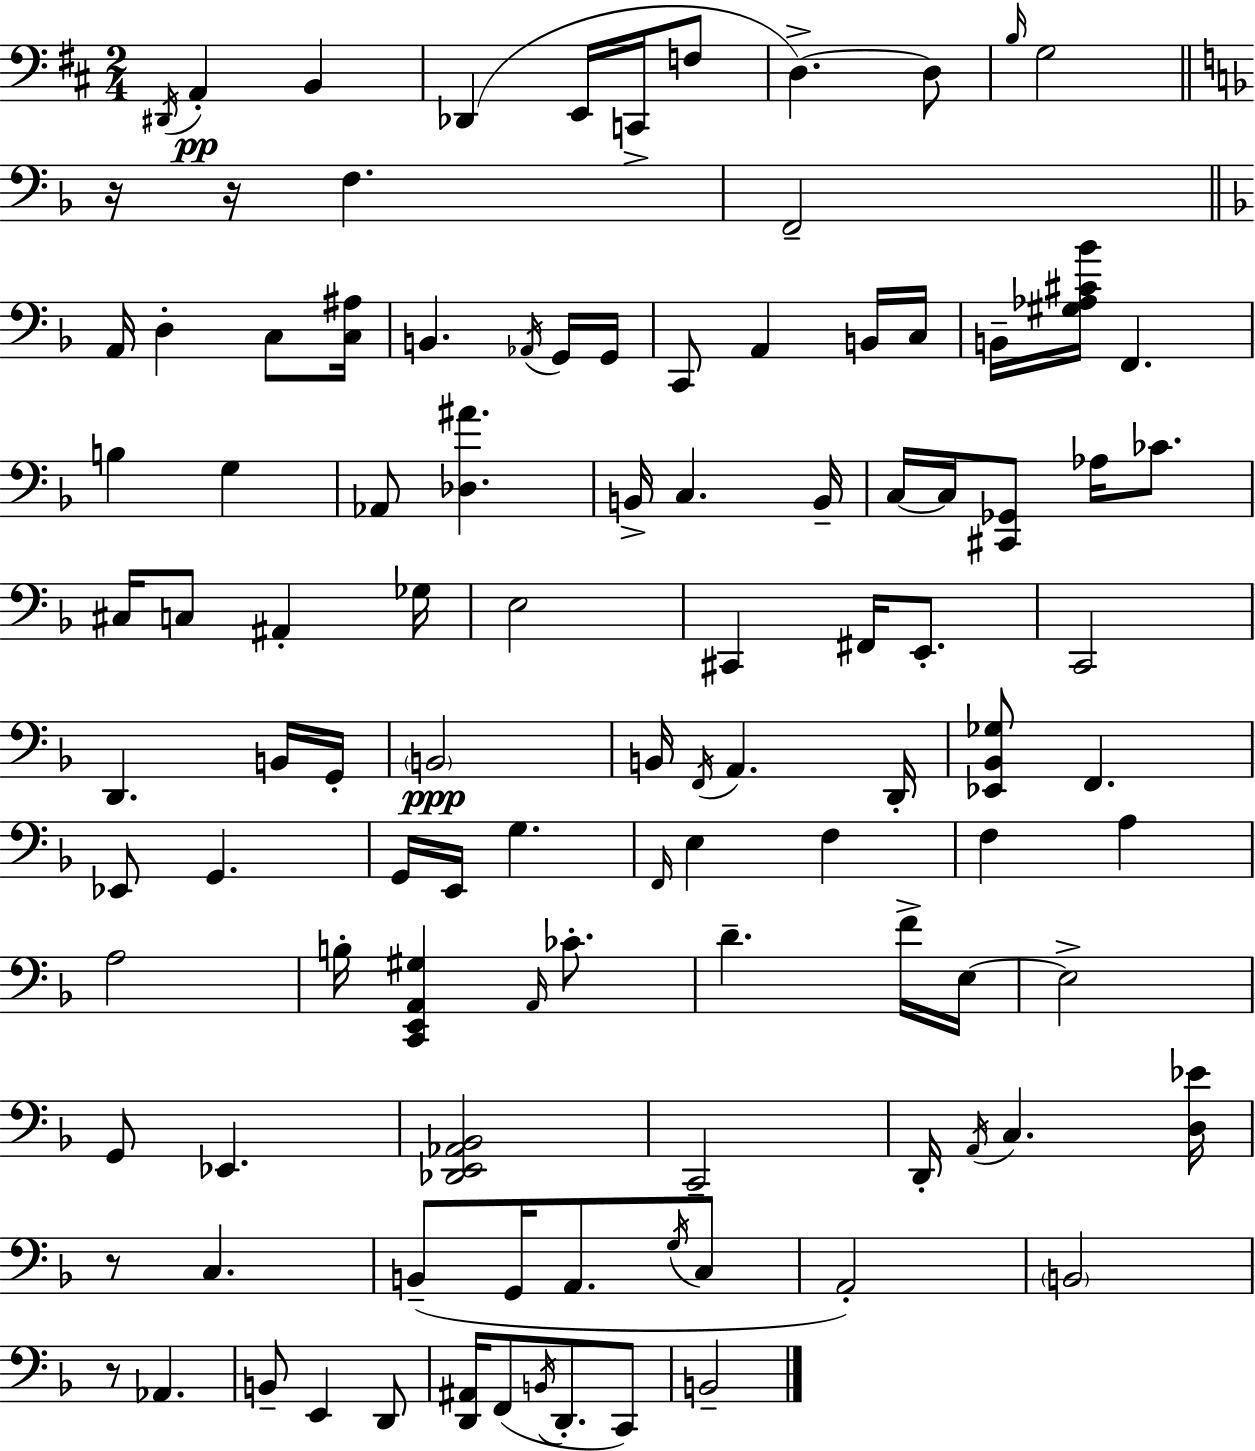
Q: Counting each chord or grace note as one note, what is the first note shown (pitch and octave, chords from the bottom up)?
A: D#2